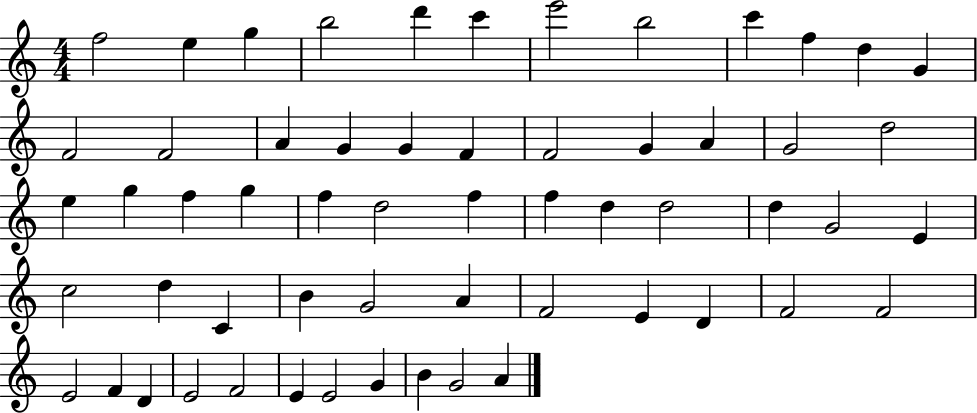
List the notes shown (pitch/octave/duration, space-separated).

F5/h E5/q G5/q B5/h D6/q C6/q E6/h B5/h C6/q F5/q D5/q G4/q F4/h F4/h A4/q G4/q G4/q F4/q F4/h G4/q A4/q G4/h D5/h E5/q G5/q F5/q G5/q F5/q D5/h F5/q F5/q D5/q D5/h D5/q G4/h E4/q C5/h D5/q C4/q B4/q G4/h A4/q F4/h E4/q D4/q F4/h F4/h E4/h F4/q D4/q E4/h F4/h E4/q E4/h G4/q B4/q G4/h A4/q